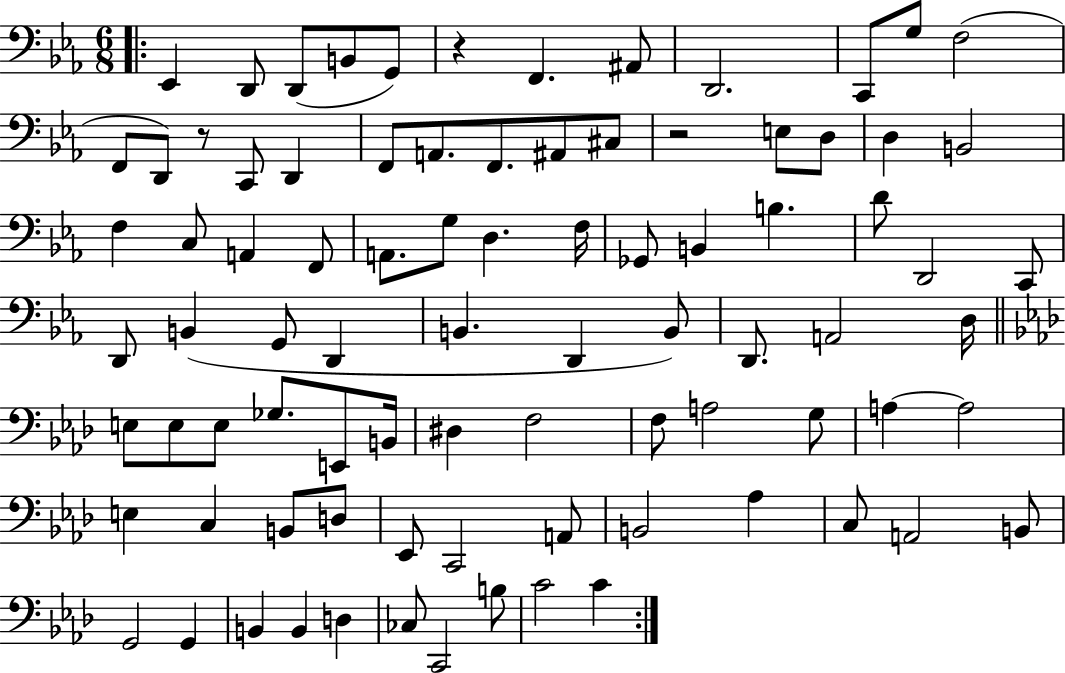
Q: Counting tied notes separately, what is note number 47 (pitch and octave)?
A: A2